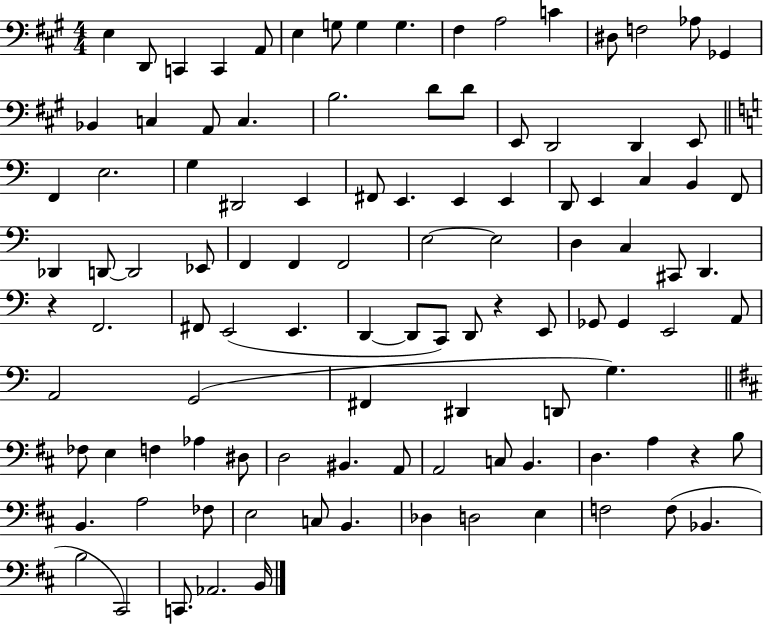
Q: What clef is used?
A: bass